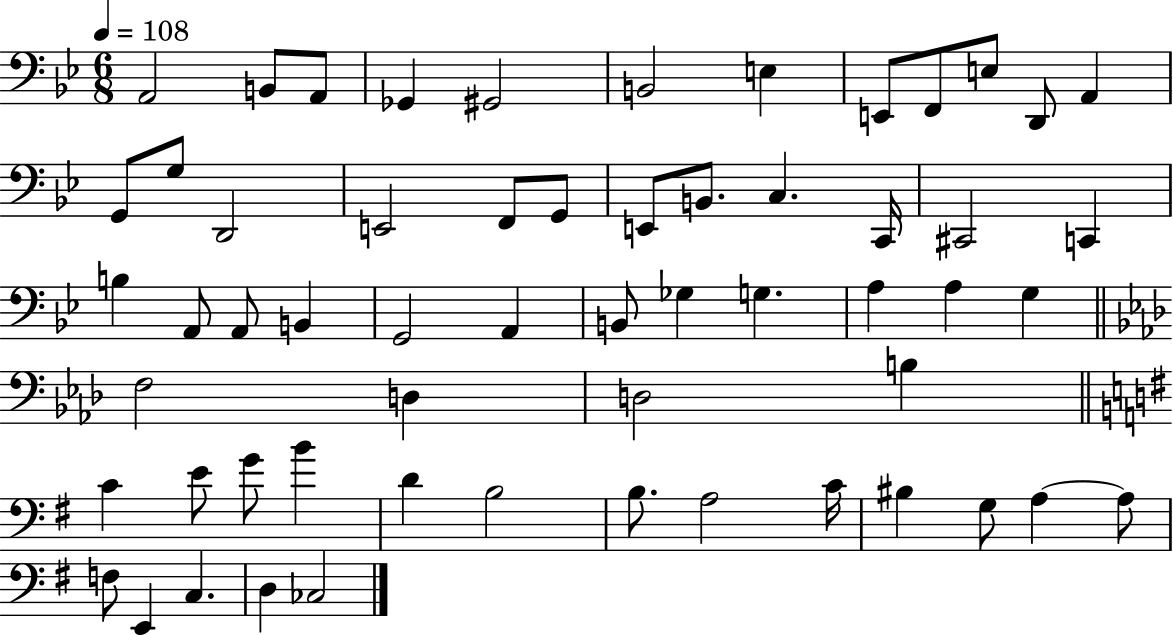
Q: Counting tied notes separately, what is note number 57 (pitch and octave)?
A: D3